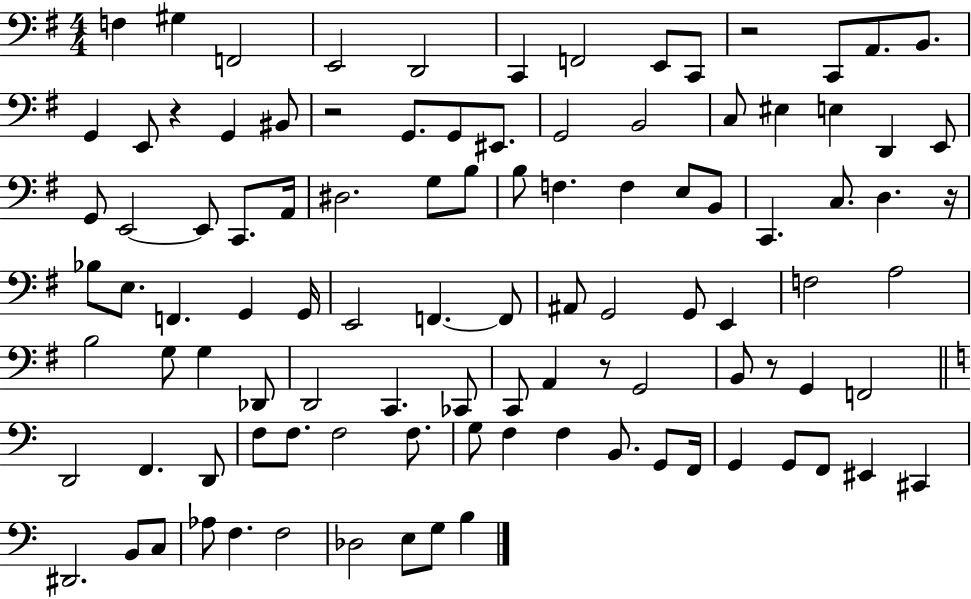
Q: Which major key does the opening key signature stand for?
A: G major